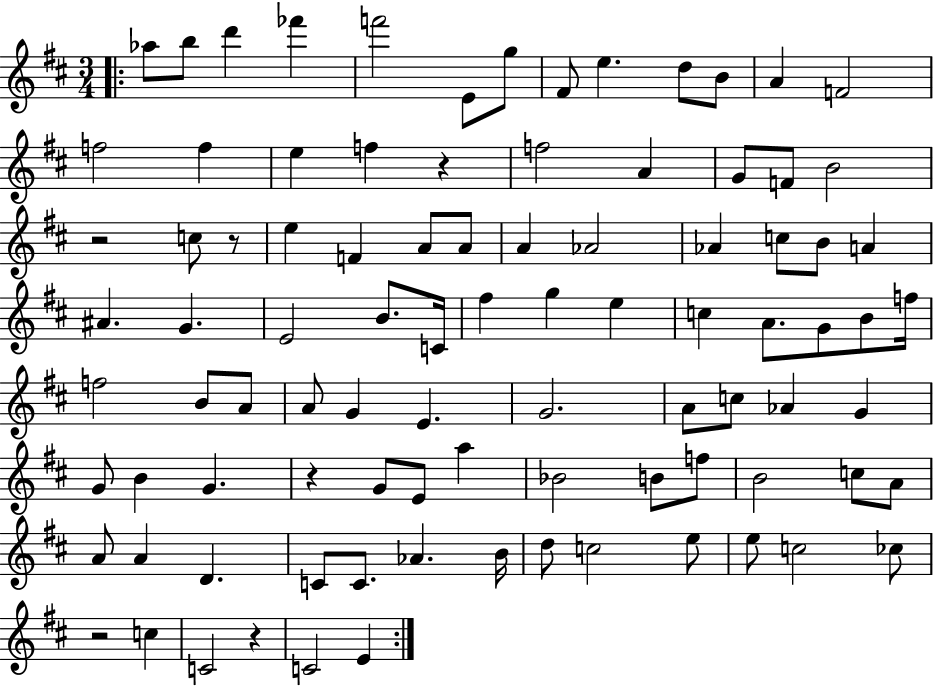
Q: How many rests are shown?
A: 6